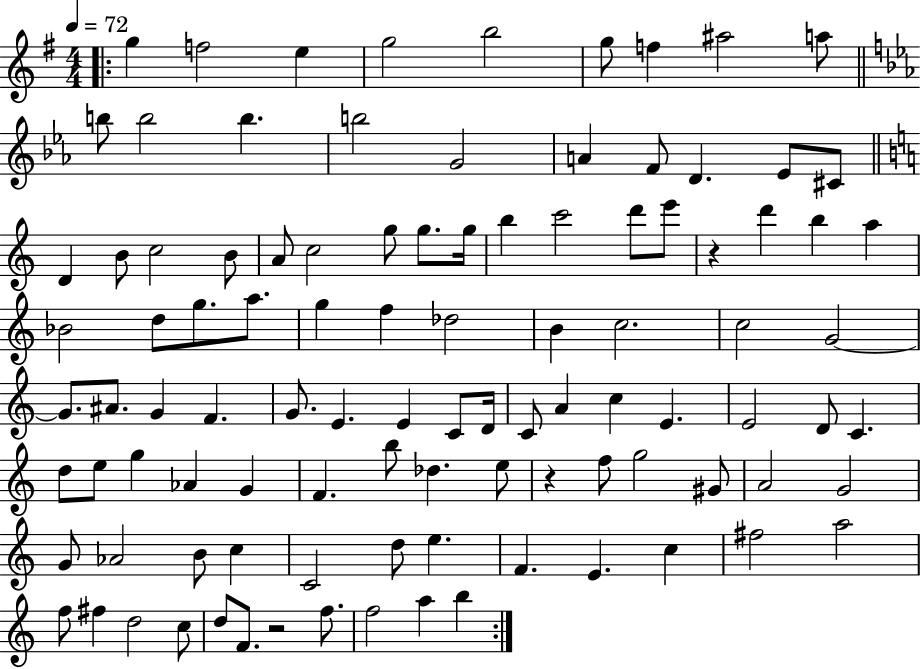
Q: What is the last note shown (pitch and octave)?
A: B5